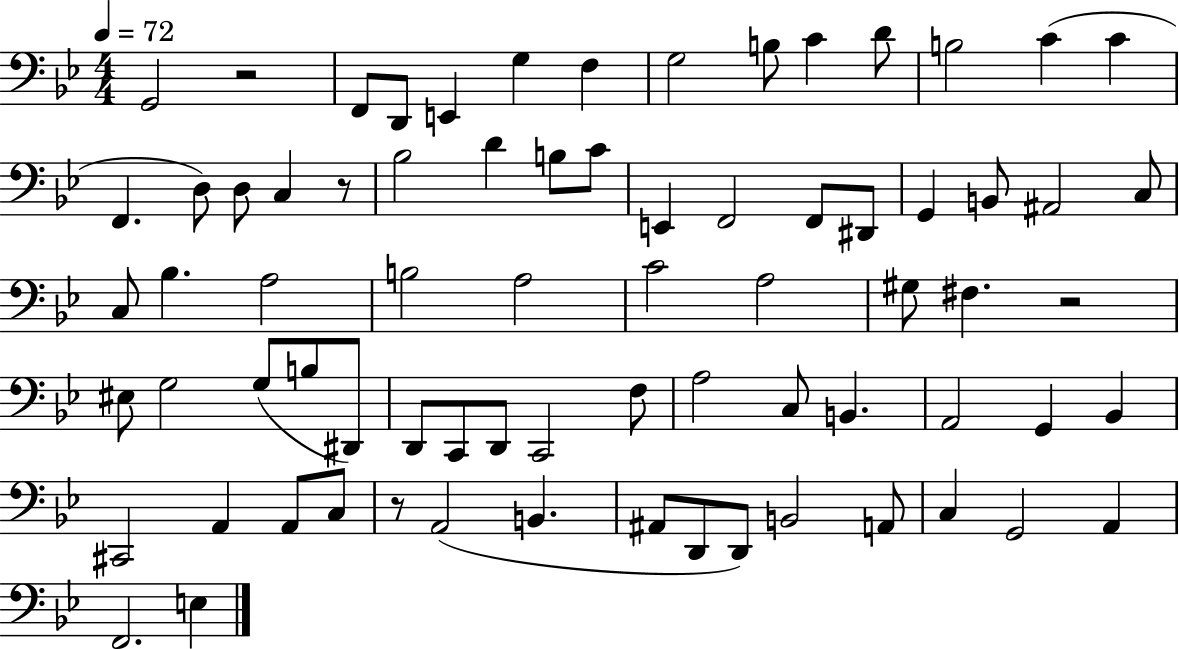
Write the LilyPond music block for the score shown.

{
  \clef bass
  \numericTimeSignature
  \time 4/4
  \key bes \major
  \tempo 4 = 72
  g,2 r2 | f,8 d,8 e,4 g4 f4 | g2 b8 c'4 d'8 | b2 c'4( c'4 | \break f,4. d8) d8 c4 r8 | bes2 d'4 b8 c'8 | e,4 f,2 f,8 dis,8 | g,4 b,8 ais,2 c8 | \break c8 bes4. a2 | b2 a2 | c'2 a2 | gis8 fis4. r2 | \break eis8 g2 g8( b8 dis,8) | d,8 c,8 d,8 c,2 f8 | a2 c8 b,4. | a,2 g,4 bes,4 | \break cis,2 a,4 a,8 c8 | r8 a,2( b,4. | ais,8 d,8 d,8) b,2 a,8 | c4 g,2 a,4 | \break f,2. e4 | \bar "|."
}